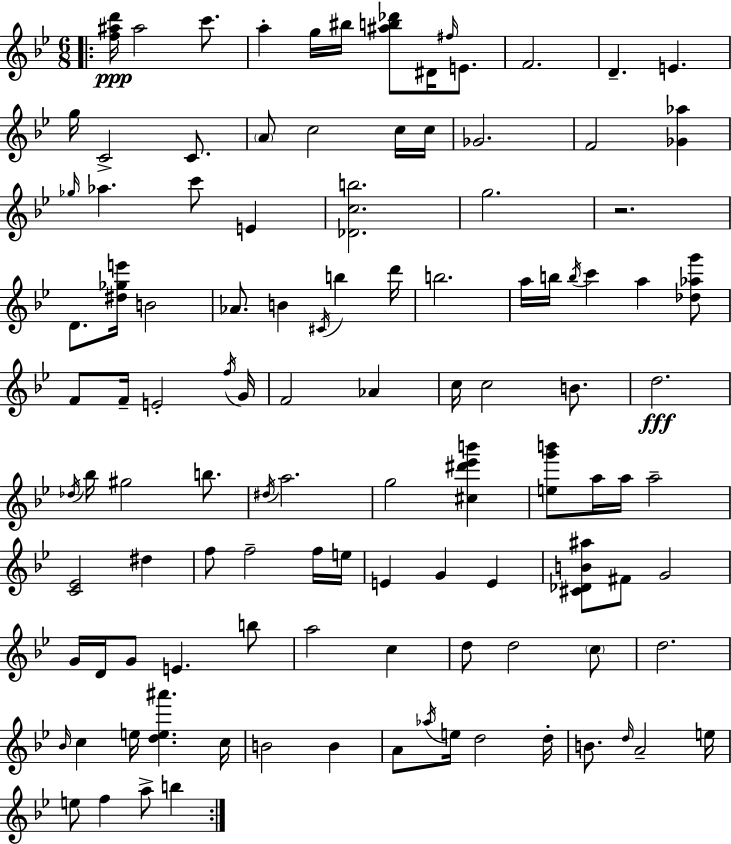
[F5,A#5,D6]/s A#5/h C6/e. A5/q G5/s B#5/s [A#5,B5,Db6]/e D#4/s {F#5/s} E4/e. F4/h. D4/q. E4/q. G5/s C4/h C4/e. A4/e C5/h C5/s C5/s Gb4/h. F4/h [Gb4,Ab5]/q {Gb5/s} Ab5/q. C6/e E4/q [Db4,C5,B5]/h. G5/h. R/h. D4/e. [D#5,Gb5,E6]/s B4/h Ab4/e. B4/q {C#4/s} B5/q D6/s B5/h. A5/s B5/s {B5/s} C6/q A5/q [Db5,Ab5,G6]/e F4/e F4/s E4/h {F5/s} G4/s F4/h Ab4/q C5/s C5/h B4/e. D5/h. {Db5/s} Bb5/s G#5/h B5/e. {D#5/s} A5/h. G5/h [C#5,D#6,Eb6,B6]/q [E5,G6,B6]/e A5/s A5/s A5/h [C4,Eb4]/h D#5/q F5/e F5/h F5/s E5/s E4/q G4/q E4/q [C#4,Db4,B4,A#5]/e F#4/e G4/h G4/s D4/s G4/e E4/q. B5/e A5/h C5/q D5/e D5/h C5/e D5/h. {Bb4/s} C5/q E5/s [D5,E5,A#6]/q. C5/s B4/h B4/q A4/e {Ab5/s} E5/s D5/h D5/s B4/e. {D5/s} A4/h E5/s E5/e F5/q A5/e B5/q